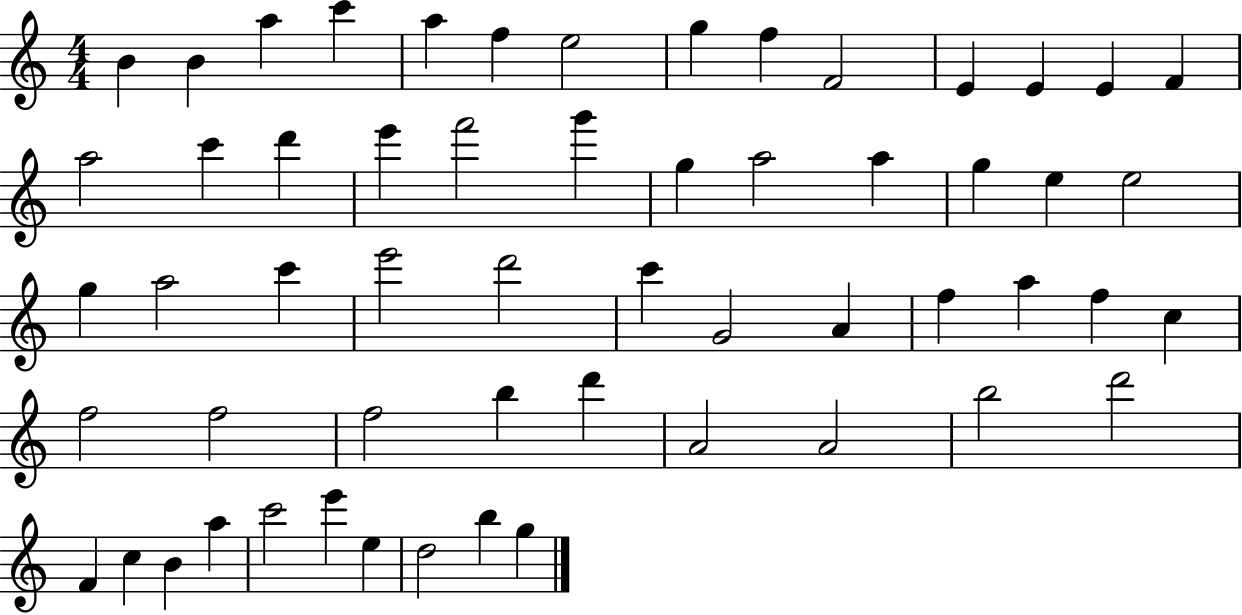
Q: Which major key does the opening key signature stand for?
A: C major